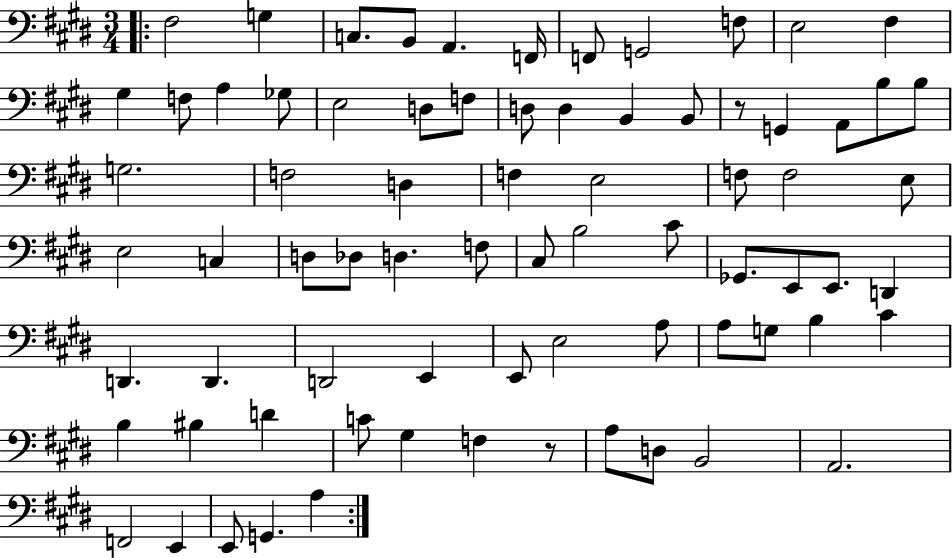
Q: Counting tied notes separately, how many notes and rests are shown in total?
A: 75